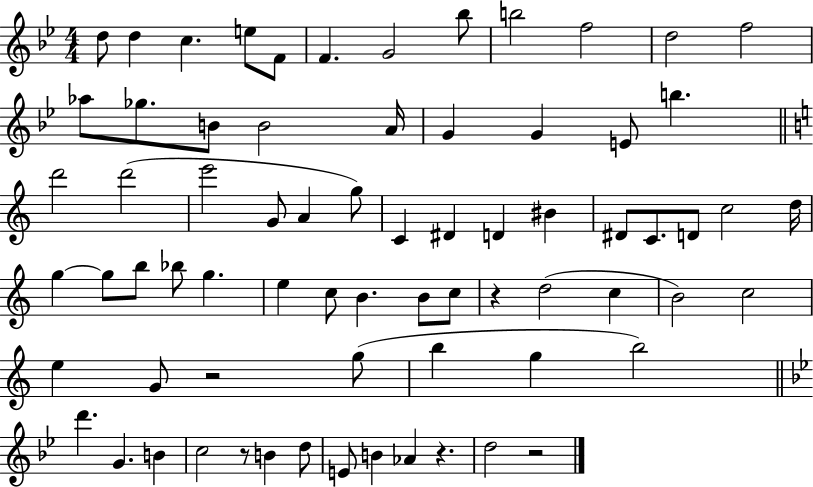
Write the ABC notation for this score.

X:1
T:
M:4/4
L:1/8
K:Bb
d d2 c3 =e F | F3 G4 b | =b4 f4 | d4 f4 |
_a _g3/2 =B =B4 =A/2 | G2 G2 =E =b3 ||
K:C
d'4 (d'4 | e'4 G A2 g) | C2 ^D2 =D2 ^B2 | ^D C3/2 =D c4 =d/2 |
g2- g b _b g3 | e2 c B3 B c | z2 (d4 c2 | B4) c4 |
e2 G z4 (g | b2 g2 b4) ||
K:Gm
d'3 G3 =B2 | c4 z =B2 d | =E =B2 _A2 z3 | d4 z4 |]